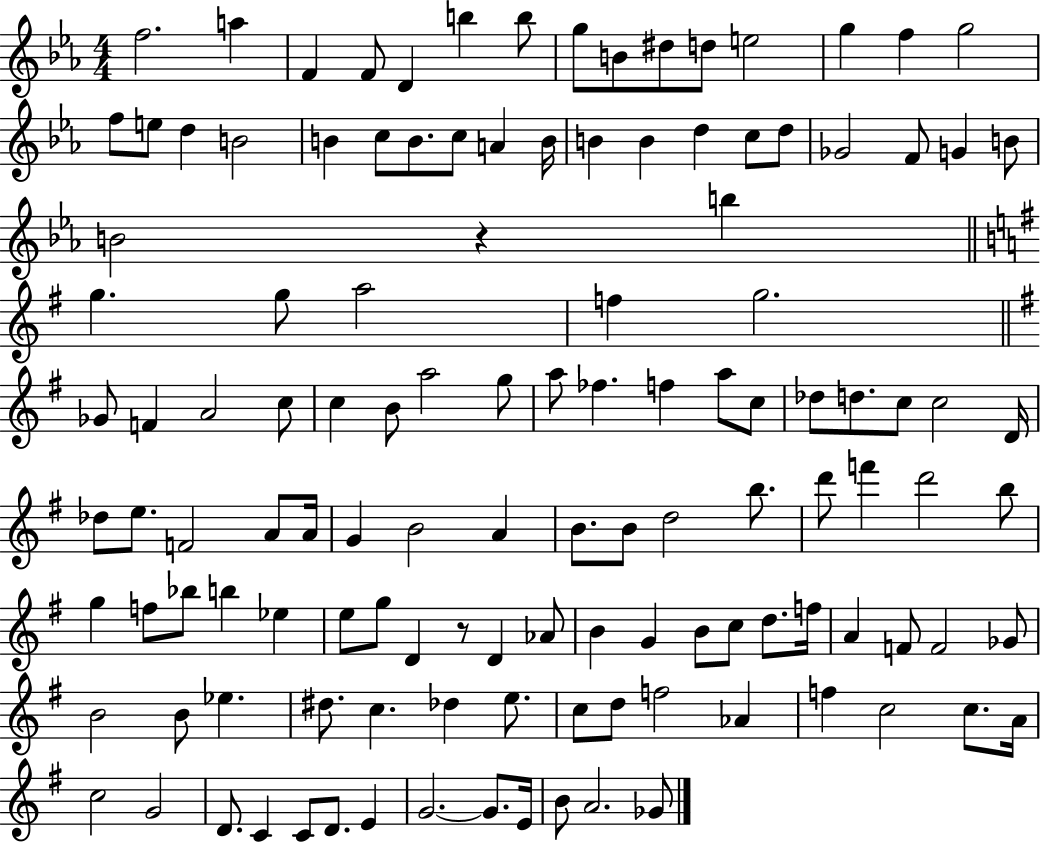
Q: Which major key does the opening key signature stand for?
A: Eb major